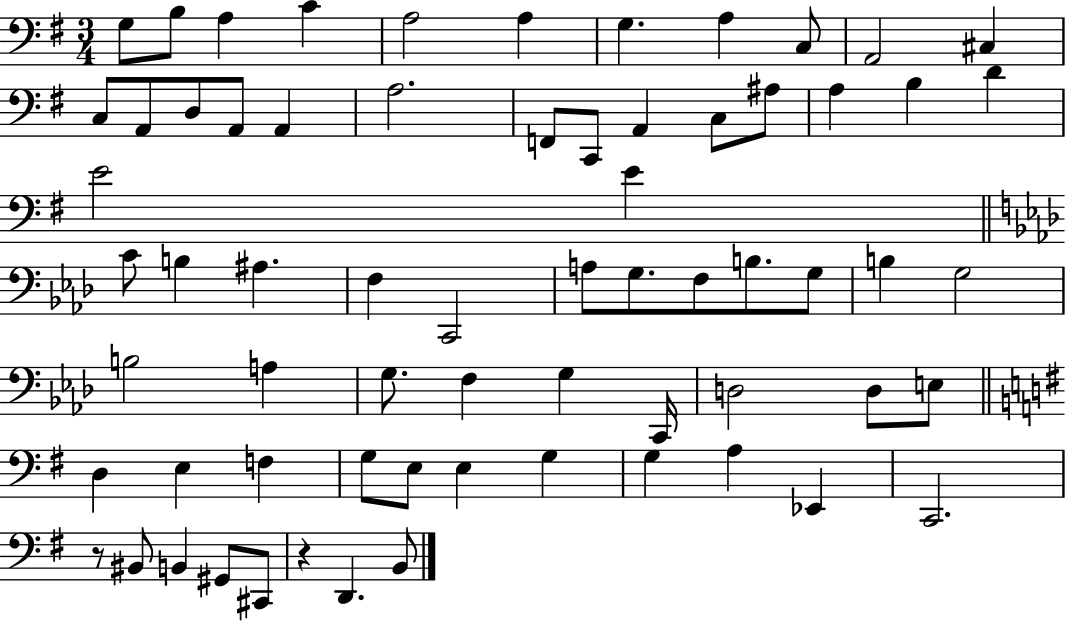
G3/e B3/e A3/q C4/q A3/h A3/q G3/q. A3/q C3/e A2/h C#3/q C3/e A2/e D3/e A2/e A2/q A3/h. F2/e C2/e A2/q C3/e A#3/e A3/q B3/q D4/q E4/h E4/q C4/e B3/q A#3/q. F3/q C2/h A3/e G3/e. F3/e B3/e. G3/e B3/q G3/h B3/h A3/q G3/e. F3/q G3/q C2/s D3/h D3/e E3/e D3/q E3/q F3/q G3/e E3/e E3/q G3/q G3/q A3/q Eb2/q C2/h. R/e B#2/e B2/q G#2/e C#2/e R/q D2/q. B2/e